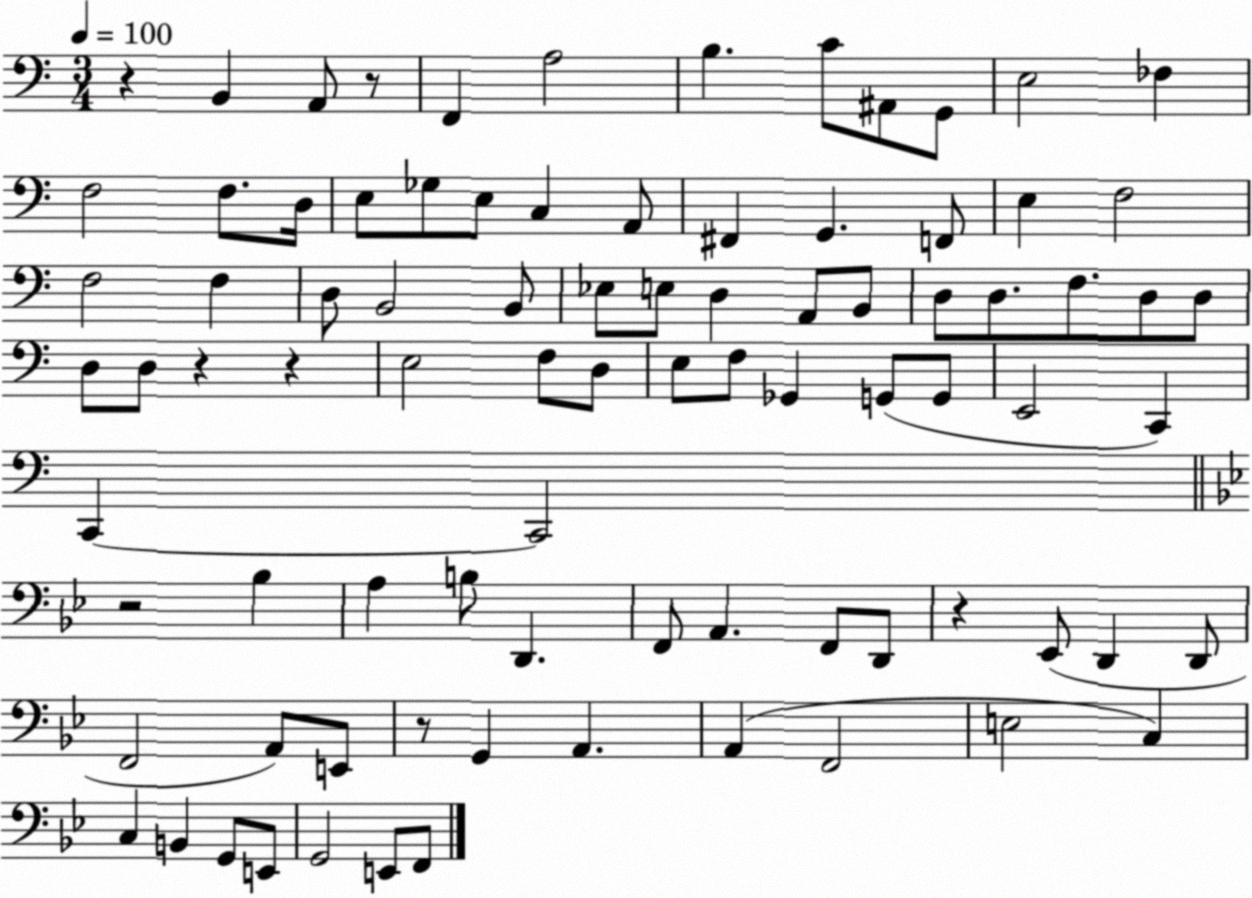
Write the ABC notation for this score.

X:1
T:
M:3/4
L:1/8
Q:1/4=100
K:C clef=bass
z2 B,,2 A,, z | F,,2 A,4 | B,3 C ^A,, G,, | E,4 _F,2 |
F,4 F,3/2 D,/2 | E, _G, E, C,2 A,, | ^F,,2 G,,3 =F,, | E,2 F,4 |
F,4 F,2 | D, B,,4 B,, | _E, =E, D,2 A,, B,, | D, D,3/2 F,3/2 D, D, |
D, D, z2 z2 | E,4 F, D, | E, F, _G,,2 (=G,, =G,, | E,,4 C,,2) |
C,,2- C,,4 ||
K:Bb clef=bass
z4 B,2 | A,2 =B, D,,3 | F,, A,,3 F,, D,, | z2 (E,, D,,2 D,, |
F,,4 A,,) =E,, | z G,,2 A,,3 | (A,,2 F,,4 | =E,4 C,2) |
C,2 =B,,2 G,, =E,, | G,,4 =E,, F,, |]